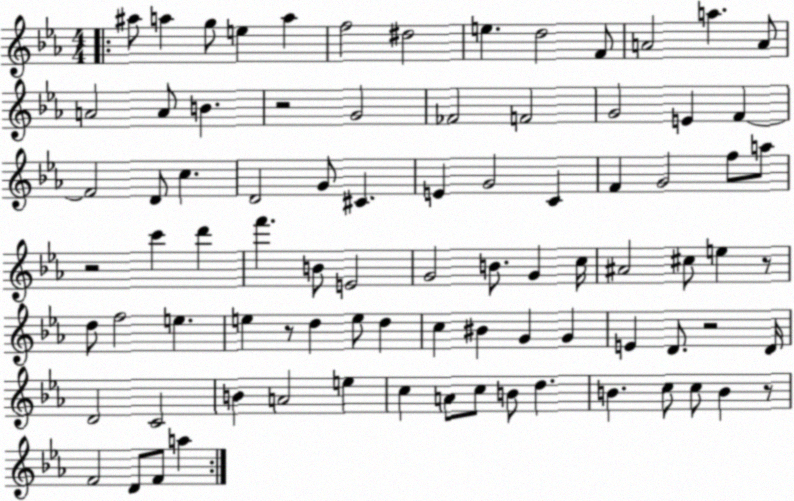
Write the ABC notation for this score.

X:1
T:
M:4/4
L:1/8
K:Eb
|: ^a =a2 g =e2 =a2 | f4 ^d4 | =e3 d4 F | =A4 =a3 =A |
=A4 =A =B3 | z4 G4 | _F4 =F4 | G4 =E2 F2- |
F4 D c3 | D4 G ^C3 | =E2 G4 C2 | F2 G4 f =a |
z4 c'2 d'2 | f'3 =B =E4 | G4 =B3/2 G2 c/2 | ^A4 ^c =e2 z |
d f4 =e3 | =e2 z d2 =e d2 | c2 ^B2 G2 G2 | =E2 D3/2 z4 D/2 |
D4 C4 | =B2 =A4 =e2 | c2 =A c =B d3 | =B3 c c =B2 z |
F4 D F =a2 :|